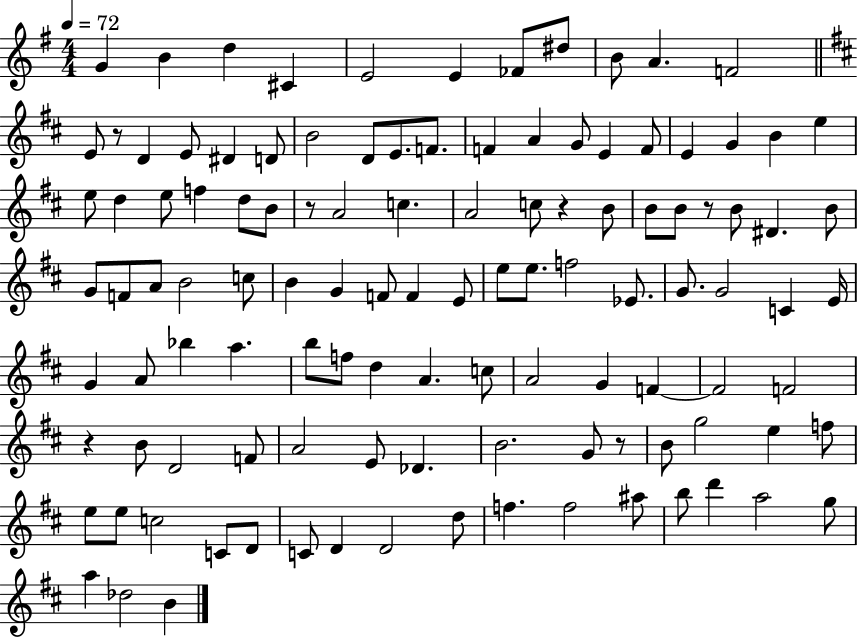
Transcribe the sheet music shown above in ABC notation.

X:1
T:
M:4/4
L:1/8
Q:1/4=72
K:G
G2 B2 d2 ^C2 | E4 E2 _F ^d | B A3 =F4 ||
K:Bm
E z D2 E ^D2 =D | B4 D E3/2 =F3/2 | =F2 A2 G E2 =F | E2 G2 B2 e2 |
e d2 e =f2 d B | z A4 =c3 | A4 =c z2 B | B B z B ^D3 B |
G =F A B4 =c | B2 G2 =F =F2 E | e e3/2 =f4 _E3/2 | G3/2 G4 =C2 E/2 |
G2 A _b2 a3 | b =f d2 A3 =c | A4 G2 =F2- | =F4 =F4 |
z2 B D4 =F | A4 E _D3 | B6 G z | B g4 e2 =f |
e e =c4 =C D | =C D2 D4 d | =f3 =f4 ^a | b d'2 a4 g |
a2 _d4 B2 |]